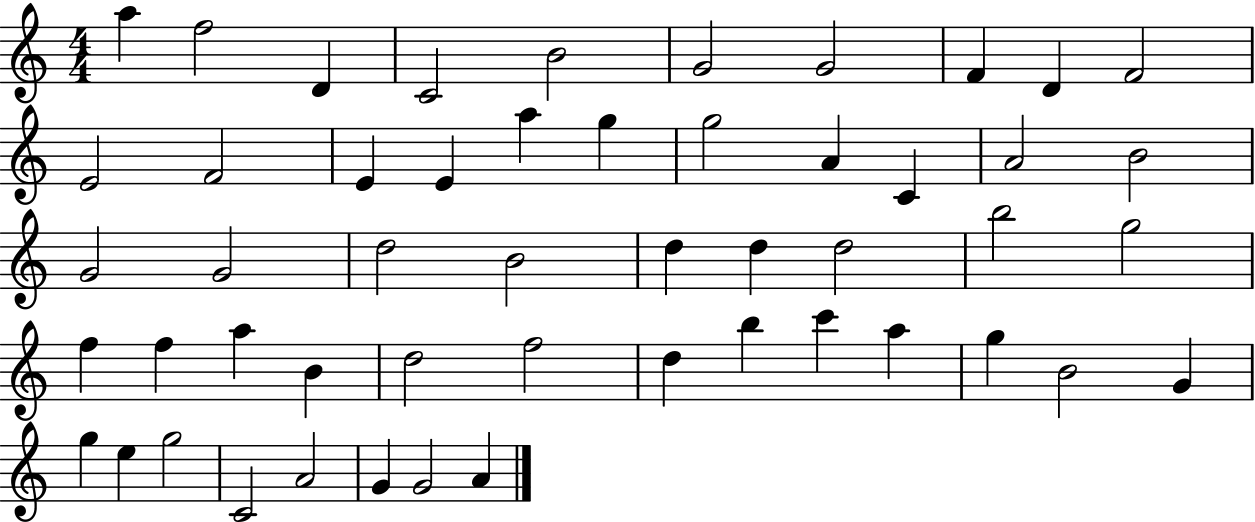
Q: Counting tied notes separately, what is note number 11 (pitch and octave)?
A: E4